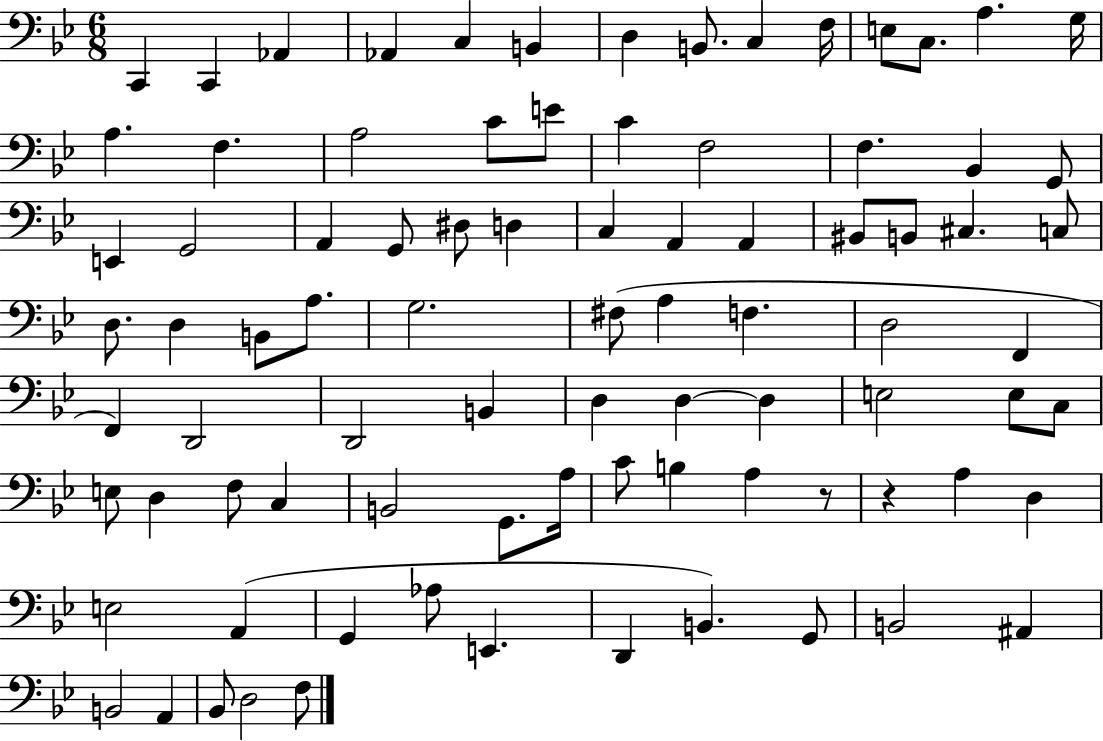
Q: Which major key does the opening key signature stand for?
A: Bb major